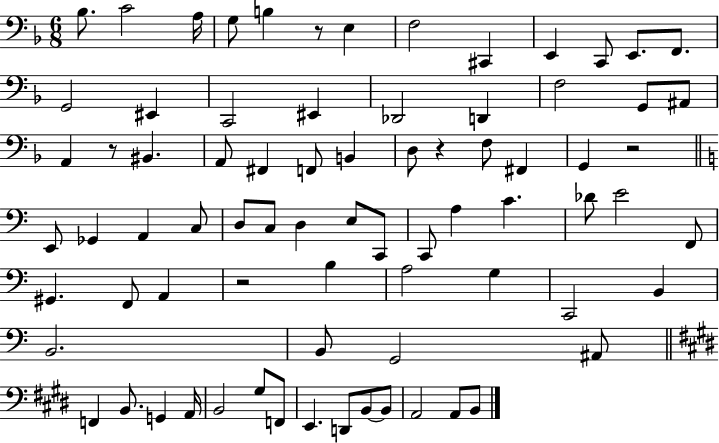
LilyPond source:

{
  \clef bass
  \numericTimeSignature
  \time 6/8
  \key f \major
  bes8. c'2 a16 | g8 b4 r8 e4 | f2 cis,4 | e,4 c,8 e,8. f,8. | \break g,2 eis,4 | c,2 eis,4 | des,2 d,4 | f2 g,8 ais,8 | \break a,4 r8 bis,4. | a,8 fis,4 f,8 b,4 | d8 r4 f8 fis,4 | g,4 r2 | \break \bar "||" \break \key a \minor e,8 ges,4 a,4 c8 | d8 c8 d4 e8 c,8 | c,8 a4 c'4. | des'8 e'2 f,8 | \break gis,4. f,8 a,4 | r2 b4 | a2 g4 | c,2 b,4 | \break b,2. | b,8 g,2 ais,8 | \bar "||" \break \key e \major f,4 b,8. g,4 a,16 | b,2 gis8 f,8 | e,4. d,8 b,8~ b,8 | a,2 a,8 b,8 | \break \bar "|."
}